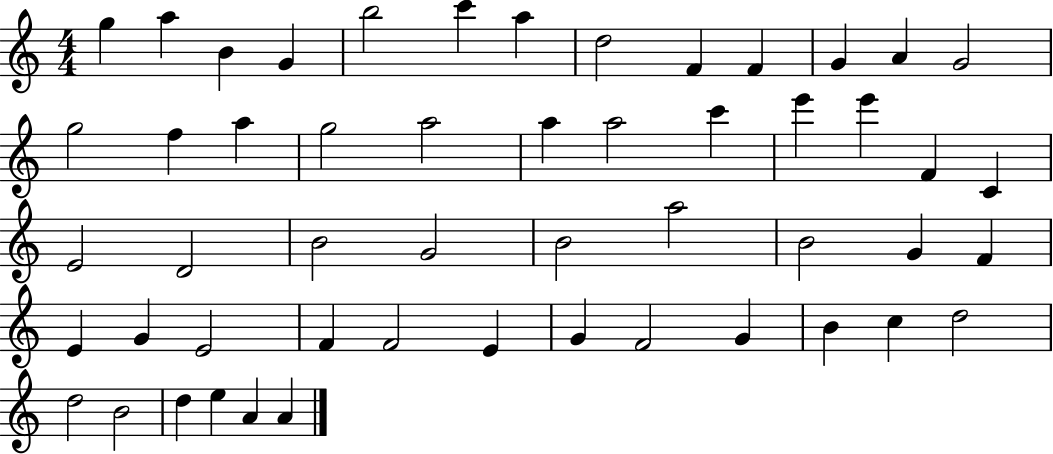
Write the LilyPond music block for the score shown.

{
  \clef treble
  \numericTimeSignature
  \time 4/4
  \key c \major
  g''4 a''4 b'4 g'4 | b''2 c'''4 a''4 | d''2 f'4 f'4 | g'4 a'4 g'2 | \break g''2 f''4 a''4 | g''2 a''2 | a''4 a''2 c'''4 | e'''4 e'''4 f'4 c'4 | \break e'2 d'2 | b'2 g'2 | b'2 a''2 | b'2 g'4 f'4 | \break e'4 g'4 e'2 | f'4 f'2 e'4 | g'4 f'2 g'4 | b'4 c''4 d''2 | \break d''2 b'2 | d''4 e''4 a'4 a'4 | \bar "|."
}